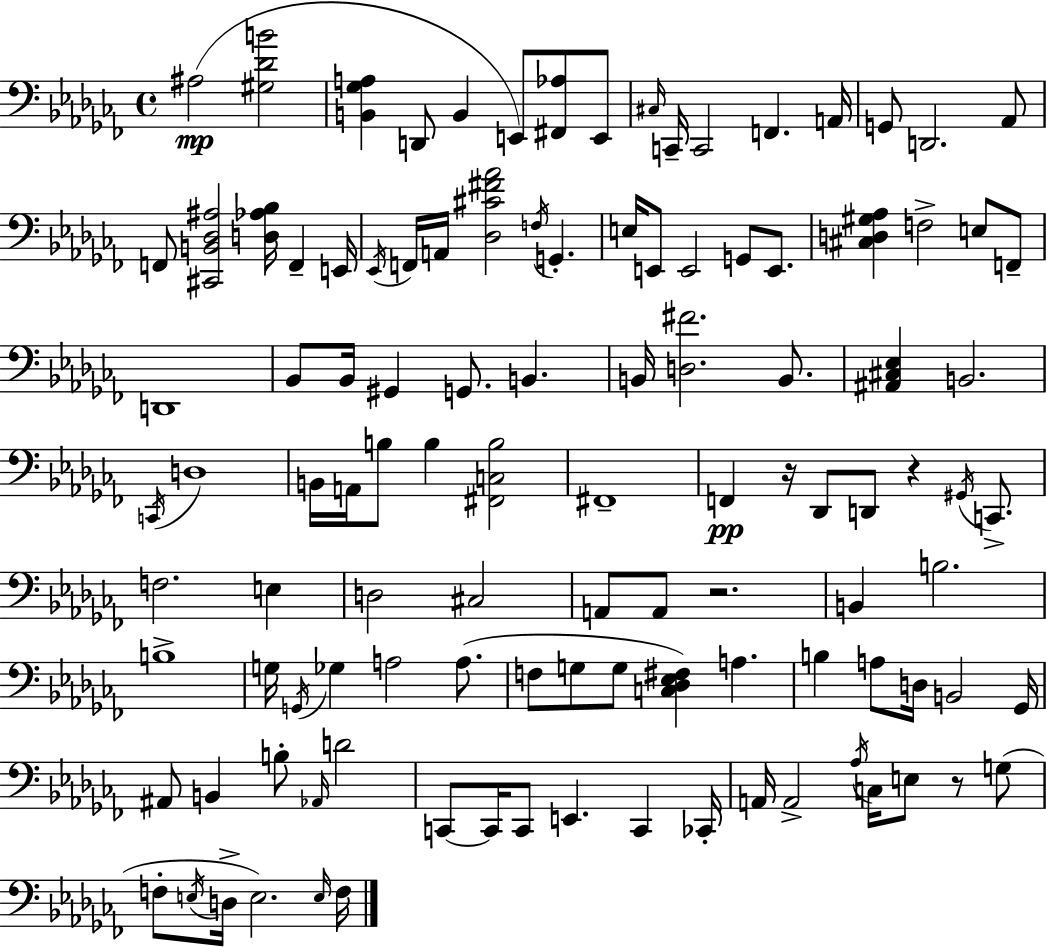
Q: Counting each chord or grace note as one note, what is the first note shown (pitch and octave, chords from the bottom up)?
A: A#3